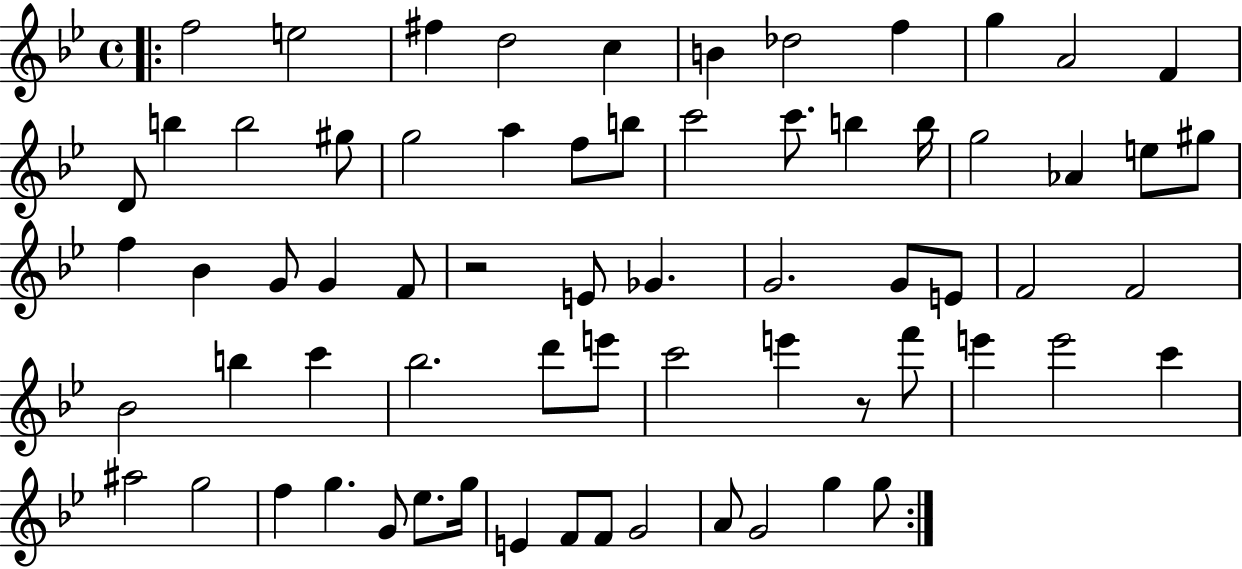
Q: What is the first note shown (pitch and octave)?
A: F5